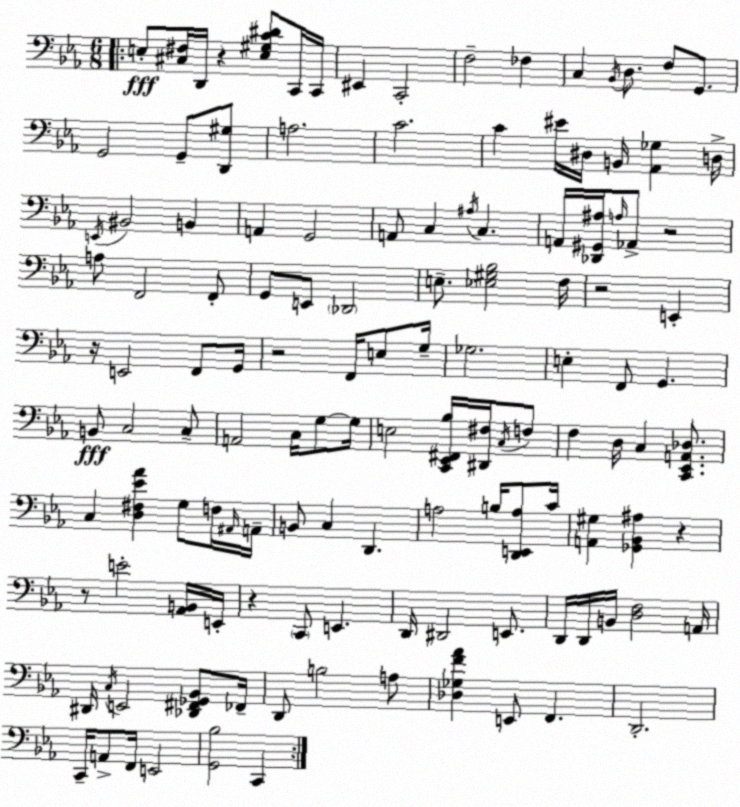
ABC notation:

X:1
T:
M:6/8
L:1/8
K:Eb clef=bass
|: !fff!.=E, [^C,^F,]/2 D,,/2 z2 [=E,^G,=C^D] =C,,/2 =C,,/2 | ^E,,2 .C,,4 | !tenuto!F,4 _F,2 | C,2 {/B,,/2} D,3/2 F, G,,3/2 |
G,,4 !tenuto!G,, [D,,^G,] | =A,6 | C6 | C2 ^E/2 ^D,/2 =B,,/2 [A,,_G,]2 !accent!=D,/2 |
{/=E,,/2} ^B,,4 =B,,2 | =A,,2 G,,4 | =A,, C,2 {/^A,/2} C,3 | =A,,/2 [_D,,^G,,^A,]/2 {=A,/2} !accent!_A,, z4 |
=A, F,,4 .F,, | G,, =E,, _D,,4 | !tenuto!=E,3/2 [_E,^G,B,]4 F,/2 | z4 .=E,,2 |
z/2 =E,,4 F,, G,,/2 | z4 F,,/2 =E, !tenuto!G,/2 | _G,6 | .=E,2 F,, G,,3 |
!fff!=B,, C,4 !tenuto!C, | =A,,4 C,/2 G,- G,/2 | =E,4 [C,,_E,,^F,,B,]/2 [^D,,^F,]/2 {/C,/2} =F, | F,2 D,/2 C,2 [C,,E,,=A,,_D,]3/2 |
C,2 [D,^F,EA]2 G, =F,/2 {^A,,/2} !tenuto!=A,,/2 | =B,, C,2 D,,3 | =A,4 =B,/2 [D,,=E,,=A,] C/2 | [=A,,^G,]2 [_G,,B,,^A,]2 z2 |
z .=E4 [A,,=B,,]/2 .=E,,/2 | z2 C,, =E,,3 | D,,/2 ^D,,4 =E,,3/2 | D,,/2 D,,/2 =B,,/2 [D,F,]4 =A,,/2 |
^D,,/2 {/C,/2} =E,,4 [_D,,^F,,_G,,B,,] !tenuto!_F,,/2 | D,, =B,4 =A, | [_D,_G,FA]2 =E,, F,,3 | .D,,6 |
!tenuto!C,,/2 !accent!=A,, F,,/2 =E,,4 | [G,,B,]4 C,,2 :|